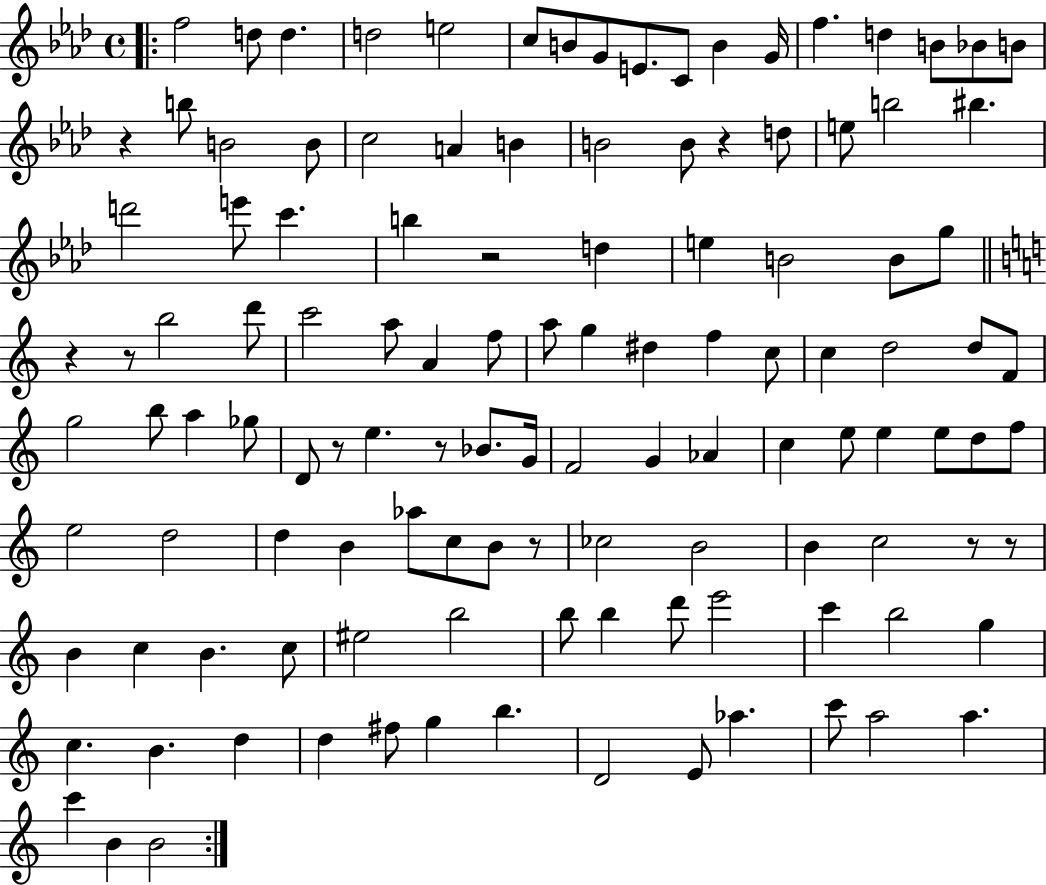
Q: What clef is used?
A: treble